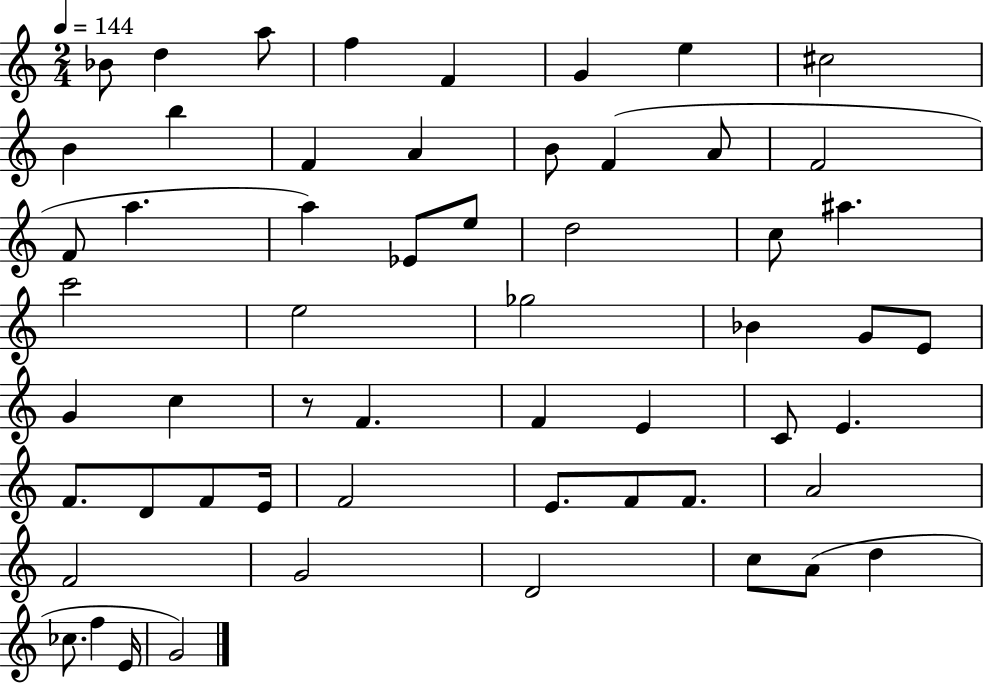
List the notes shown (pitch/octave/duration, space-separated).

Bb4/e D5/q A5/e F5/q F4/q G4/q E5/q C#5/h B4/q B5/q F4/q A4/q B4/e F4/q A4/e F4/h F4/e A5/q. A5/q Eb4/e E5/e D5/h C5/e A#5/q. C6/h E5/h Gb5/h Bb4/q G4/e E4/e G4/q C5/q R/e F4/q. F4/q E4/q C4/e E4/q. F4/e. D4/e F4/e E4/s F4/h E4/e. F4/e F4/e. A4/h F4/h G4/h D4/h C5/e A4/e D5/q Cb5/e. F5/q E4/s G4/h